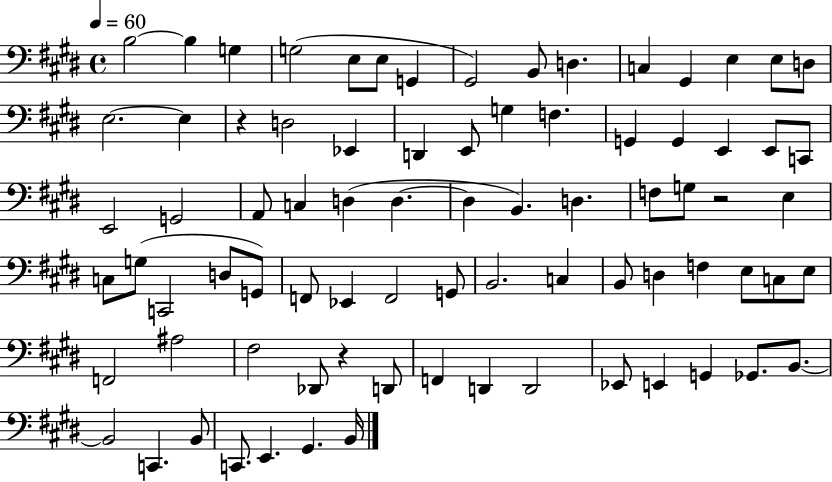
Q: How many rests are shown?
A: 3